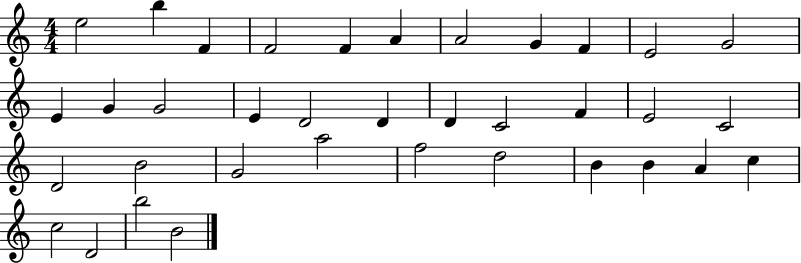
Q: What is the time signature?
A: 4/4